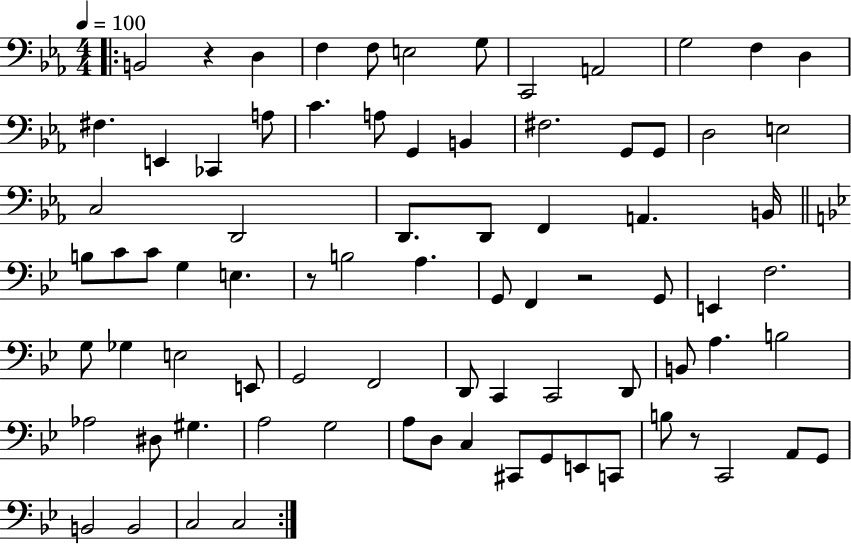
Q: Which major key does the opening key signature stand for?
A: Eb major